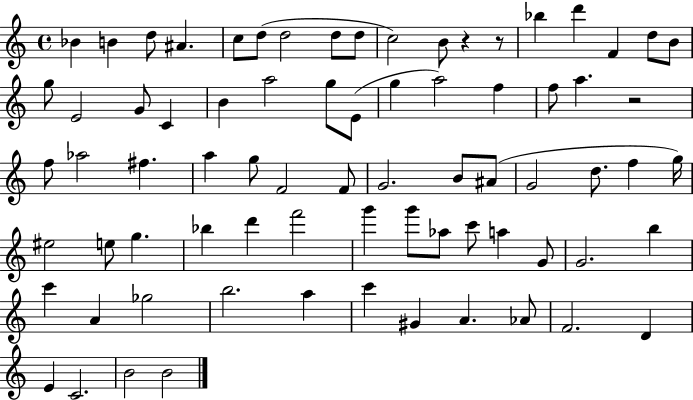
Bb4/q B4/q D5/e A#4/q. C5/e D5/e D5/h D5/e D5/e C5/h B4/e R/q R/e Bb5/q D6/q F4/q D5/e B4/e G5/e E4/h G4/e C4/q B4/q A5/h G5/e E4/e G5/q A5/h F5/q F5/e A5/q. R/h F5/e Ab5/h F#5/q. A5/q G5/e F4/h F4/e G4/h. B4/e A#4/e G4/h D5/e. F5/q G5/s E#5/h E5/e G5/q. Bb5/q D6/q F6/h G6/q G6/e Ab5/e C6/e A5/q G4/e G4/h. B5/q C6/q A4/q Gb5/h B5/h. A5/q C6/q G#4/q A4/q. Ab4/e F4/h. D4/q E4/q C4/h. B4/h B4/h